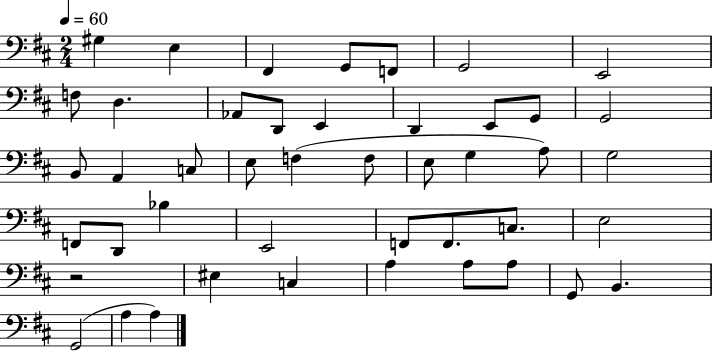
{
  \clef bass
  \numericTimeSignature
  \time 2/4
  \key d \major
  \tempo 4 = 60
  gis4 e4 | fis,4 g,8 f,8 | g,2 | e,2 | \break f8 d4. | aes,8 d,8 e,4 | d,4 e,8 g,8 | g,2 | \break b,8 a,4 c8 | e8 f4( f8 | e8 g4 a8) | g2 | \break f,8 d,8 bes4 | e,2 | f,8 f,8. c8. | e2 | \break r2 | eis4 c4 | a4 a8 a8 | g,8 b,4. | \break g,2( | a4 a4) | \bar "|."
}